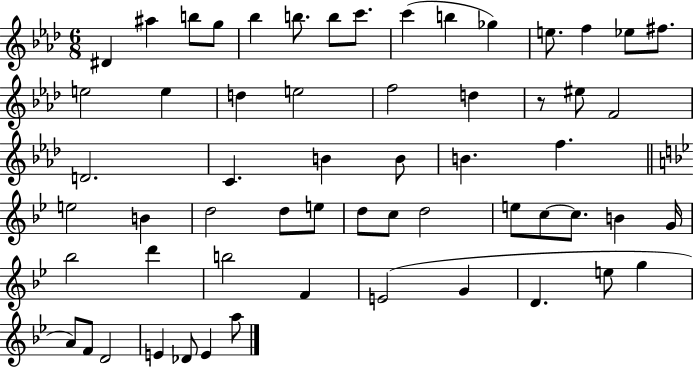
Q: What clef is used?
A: treble